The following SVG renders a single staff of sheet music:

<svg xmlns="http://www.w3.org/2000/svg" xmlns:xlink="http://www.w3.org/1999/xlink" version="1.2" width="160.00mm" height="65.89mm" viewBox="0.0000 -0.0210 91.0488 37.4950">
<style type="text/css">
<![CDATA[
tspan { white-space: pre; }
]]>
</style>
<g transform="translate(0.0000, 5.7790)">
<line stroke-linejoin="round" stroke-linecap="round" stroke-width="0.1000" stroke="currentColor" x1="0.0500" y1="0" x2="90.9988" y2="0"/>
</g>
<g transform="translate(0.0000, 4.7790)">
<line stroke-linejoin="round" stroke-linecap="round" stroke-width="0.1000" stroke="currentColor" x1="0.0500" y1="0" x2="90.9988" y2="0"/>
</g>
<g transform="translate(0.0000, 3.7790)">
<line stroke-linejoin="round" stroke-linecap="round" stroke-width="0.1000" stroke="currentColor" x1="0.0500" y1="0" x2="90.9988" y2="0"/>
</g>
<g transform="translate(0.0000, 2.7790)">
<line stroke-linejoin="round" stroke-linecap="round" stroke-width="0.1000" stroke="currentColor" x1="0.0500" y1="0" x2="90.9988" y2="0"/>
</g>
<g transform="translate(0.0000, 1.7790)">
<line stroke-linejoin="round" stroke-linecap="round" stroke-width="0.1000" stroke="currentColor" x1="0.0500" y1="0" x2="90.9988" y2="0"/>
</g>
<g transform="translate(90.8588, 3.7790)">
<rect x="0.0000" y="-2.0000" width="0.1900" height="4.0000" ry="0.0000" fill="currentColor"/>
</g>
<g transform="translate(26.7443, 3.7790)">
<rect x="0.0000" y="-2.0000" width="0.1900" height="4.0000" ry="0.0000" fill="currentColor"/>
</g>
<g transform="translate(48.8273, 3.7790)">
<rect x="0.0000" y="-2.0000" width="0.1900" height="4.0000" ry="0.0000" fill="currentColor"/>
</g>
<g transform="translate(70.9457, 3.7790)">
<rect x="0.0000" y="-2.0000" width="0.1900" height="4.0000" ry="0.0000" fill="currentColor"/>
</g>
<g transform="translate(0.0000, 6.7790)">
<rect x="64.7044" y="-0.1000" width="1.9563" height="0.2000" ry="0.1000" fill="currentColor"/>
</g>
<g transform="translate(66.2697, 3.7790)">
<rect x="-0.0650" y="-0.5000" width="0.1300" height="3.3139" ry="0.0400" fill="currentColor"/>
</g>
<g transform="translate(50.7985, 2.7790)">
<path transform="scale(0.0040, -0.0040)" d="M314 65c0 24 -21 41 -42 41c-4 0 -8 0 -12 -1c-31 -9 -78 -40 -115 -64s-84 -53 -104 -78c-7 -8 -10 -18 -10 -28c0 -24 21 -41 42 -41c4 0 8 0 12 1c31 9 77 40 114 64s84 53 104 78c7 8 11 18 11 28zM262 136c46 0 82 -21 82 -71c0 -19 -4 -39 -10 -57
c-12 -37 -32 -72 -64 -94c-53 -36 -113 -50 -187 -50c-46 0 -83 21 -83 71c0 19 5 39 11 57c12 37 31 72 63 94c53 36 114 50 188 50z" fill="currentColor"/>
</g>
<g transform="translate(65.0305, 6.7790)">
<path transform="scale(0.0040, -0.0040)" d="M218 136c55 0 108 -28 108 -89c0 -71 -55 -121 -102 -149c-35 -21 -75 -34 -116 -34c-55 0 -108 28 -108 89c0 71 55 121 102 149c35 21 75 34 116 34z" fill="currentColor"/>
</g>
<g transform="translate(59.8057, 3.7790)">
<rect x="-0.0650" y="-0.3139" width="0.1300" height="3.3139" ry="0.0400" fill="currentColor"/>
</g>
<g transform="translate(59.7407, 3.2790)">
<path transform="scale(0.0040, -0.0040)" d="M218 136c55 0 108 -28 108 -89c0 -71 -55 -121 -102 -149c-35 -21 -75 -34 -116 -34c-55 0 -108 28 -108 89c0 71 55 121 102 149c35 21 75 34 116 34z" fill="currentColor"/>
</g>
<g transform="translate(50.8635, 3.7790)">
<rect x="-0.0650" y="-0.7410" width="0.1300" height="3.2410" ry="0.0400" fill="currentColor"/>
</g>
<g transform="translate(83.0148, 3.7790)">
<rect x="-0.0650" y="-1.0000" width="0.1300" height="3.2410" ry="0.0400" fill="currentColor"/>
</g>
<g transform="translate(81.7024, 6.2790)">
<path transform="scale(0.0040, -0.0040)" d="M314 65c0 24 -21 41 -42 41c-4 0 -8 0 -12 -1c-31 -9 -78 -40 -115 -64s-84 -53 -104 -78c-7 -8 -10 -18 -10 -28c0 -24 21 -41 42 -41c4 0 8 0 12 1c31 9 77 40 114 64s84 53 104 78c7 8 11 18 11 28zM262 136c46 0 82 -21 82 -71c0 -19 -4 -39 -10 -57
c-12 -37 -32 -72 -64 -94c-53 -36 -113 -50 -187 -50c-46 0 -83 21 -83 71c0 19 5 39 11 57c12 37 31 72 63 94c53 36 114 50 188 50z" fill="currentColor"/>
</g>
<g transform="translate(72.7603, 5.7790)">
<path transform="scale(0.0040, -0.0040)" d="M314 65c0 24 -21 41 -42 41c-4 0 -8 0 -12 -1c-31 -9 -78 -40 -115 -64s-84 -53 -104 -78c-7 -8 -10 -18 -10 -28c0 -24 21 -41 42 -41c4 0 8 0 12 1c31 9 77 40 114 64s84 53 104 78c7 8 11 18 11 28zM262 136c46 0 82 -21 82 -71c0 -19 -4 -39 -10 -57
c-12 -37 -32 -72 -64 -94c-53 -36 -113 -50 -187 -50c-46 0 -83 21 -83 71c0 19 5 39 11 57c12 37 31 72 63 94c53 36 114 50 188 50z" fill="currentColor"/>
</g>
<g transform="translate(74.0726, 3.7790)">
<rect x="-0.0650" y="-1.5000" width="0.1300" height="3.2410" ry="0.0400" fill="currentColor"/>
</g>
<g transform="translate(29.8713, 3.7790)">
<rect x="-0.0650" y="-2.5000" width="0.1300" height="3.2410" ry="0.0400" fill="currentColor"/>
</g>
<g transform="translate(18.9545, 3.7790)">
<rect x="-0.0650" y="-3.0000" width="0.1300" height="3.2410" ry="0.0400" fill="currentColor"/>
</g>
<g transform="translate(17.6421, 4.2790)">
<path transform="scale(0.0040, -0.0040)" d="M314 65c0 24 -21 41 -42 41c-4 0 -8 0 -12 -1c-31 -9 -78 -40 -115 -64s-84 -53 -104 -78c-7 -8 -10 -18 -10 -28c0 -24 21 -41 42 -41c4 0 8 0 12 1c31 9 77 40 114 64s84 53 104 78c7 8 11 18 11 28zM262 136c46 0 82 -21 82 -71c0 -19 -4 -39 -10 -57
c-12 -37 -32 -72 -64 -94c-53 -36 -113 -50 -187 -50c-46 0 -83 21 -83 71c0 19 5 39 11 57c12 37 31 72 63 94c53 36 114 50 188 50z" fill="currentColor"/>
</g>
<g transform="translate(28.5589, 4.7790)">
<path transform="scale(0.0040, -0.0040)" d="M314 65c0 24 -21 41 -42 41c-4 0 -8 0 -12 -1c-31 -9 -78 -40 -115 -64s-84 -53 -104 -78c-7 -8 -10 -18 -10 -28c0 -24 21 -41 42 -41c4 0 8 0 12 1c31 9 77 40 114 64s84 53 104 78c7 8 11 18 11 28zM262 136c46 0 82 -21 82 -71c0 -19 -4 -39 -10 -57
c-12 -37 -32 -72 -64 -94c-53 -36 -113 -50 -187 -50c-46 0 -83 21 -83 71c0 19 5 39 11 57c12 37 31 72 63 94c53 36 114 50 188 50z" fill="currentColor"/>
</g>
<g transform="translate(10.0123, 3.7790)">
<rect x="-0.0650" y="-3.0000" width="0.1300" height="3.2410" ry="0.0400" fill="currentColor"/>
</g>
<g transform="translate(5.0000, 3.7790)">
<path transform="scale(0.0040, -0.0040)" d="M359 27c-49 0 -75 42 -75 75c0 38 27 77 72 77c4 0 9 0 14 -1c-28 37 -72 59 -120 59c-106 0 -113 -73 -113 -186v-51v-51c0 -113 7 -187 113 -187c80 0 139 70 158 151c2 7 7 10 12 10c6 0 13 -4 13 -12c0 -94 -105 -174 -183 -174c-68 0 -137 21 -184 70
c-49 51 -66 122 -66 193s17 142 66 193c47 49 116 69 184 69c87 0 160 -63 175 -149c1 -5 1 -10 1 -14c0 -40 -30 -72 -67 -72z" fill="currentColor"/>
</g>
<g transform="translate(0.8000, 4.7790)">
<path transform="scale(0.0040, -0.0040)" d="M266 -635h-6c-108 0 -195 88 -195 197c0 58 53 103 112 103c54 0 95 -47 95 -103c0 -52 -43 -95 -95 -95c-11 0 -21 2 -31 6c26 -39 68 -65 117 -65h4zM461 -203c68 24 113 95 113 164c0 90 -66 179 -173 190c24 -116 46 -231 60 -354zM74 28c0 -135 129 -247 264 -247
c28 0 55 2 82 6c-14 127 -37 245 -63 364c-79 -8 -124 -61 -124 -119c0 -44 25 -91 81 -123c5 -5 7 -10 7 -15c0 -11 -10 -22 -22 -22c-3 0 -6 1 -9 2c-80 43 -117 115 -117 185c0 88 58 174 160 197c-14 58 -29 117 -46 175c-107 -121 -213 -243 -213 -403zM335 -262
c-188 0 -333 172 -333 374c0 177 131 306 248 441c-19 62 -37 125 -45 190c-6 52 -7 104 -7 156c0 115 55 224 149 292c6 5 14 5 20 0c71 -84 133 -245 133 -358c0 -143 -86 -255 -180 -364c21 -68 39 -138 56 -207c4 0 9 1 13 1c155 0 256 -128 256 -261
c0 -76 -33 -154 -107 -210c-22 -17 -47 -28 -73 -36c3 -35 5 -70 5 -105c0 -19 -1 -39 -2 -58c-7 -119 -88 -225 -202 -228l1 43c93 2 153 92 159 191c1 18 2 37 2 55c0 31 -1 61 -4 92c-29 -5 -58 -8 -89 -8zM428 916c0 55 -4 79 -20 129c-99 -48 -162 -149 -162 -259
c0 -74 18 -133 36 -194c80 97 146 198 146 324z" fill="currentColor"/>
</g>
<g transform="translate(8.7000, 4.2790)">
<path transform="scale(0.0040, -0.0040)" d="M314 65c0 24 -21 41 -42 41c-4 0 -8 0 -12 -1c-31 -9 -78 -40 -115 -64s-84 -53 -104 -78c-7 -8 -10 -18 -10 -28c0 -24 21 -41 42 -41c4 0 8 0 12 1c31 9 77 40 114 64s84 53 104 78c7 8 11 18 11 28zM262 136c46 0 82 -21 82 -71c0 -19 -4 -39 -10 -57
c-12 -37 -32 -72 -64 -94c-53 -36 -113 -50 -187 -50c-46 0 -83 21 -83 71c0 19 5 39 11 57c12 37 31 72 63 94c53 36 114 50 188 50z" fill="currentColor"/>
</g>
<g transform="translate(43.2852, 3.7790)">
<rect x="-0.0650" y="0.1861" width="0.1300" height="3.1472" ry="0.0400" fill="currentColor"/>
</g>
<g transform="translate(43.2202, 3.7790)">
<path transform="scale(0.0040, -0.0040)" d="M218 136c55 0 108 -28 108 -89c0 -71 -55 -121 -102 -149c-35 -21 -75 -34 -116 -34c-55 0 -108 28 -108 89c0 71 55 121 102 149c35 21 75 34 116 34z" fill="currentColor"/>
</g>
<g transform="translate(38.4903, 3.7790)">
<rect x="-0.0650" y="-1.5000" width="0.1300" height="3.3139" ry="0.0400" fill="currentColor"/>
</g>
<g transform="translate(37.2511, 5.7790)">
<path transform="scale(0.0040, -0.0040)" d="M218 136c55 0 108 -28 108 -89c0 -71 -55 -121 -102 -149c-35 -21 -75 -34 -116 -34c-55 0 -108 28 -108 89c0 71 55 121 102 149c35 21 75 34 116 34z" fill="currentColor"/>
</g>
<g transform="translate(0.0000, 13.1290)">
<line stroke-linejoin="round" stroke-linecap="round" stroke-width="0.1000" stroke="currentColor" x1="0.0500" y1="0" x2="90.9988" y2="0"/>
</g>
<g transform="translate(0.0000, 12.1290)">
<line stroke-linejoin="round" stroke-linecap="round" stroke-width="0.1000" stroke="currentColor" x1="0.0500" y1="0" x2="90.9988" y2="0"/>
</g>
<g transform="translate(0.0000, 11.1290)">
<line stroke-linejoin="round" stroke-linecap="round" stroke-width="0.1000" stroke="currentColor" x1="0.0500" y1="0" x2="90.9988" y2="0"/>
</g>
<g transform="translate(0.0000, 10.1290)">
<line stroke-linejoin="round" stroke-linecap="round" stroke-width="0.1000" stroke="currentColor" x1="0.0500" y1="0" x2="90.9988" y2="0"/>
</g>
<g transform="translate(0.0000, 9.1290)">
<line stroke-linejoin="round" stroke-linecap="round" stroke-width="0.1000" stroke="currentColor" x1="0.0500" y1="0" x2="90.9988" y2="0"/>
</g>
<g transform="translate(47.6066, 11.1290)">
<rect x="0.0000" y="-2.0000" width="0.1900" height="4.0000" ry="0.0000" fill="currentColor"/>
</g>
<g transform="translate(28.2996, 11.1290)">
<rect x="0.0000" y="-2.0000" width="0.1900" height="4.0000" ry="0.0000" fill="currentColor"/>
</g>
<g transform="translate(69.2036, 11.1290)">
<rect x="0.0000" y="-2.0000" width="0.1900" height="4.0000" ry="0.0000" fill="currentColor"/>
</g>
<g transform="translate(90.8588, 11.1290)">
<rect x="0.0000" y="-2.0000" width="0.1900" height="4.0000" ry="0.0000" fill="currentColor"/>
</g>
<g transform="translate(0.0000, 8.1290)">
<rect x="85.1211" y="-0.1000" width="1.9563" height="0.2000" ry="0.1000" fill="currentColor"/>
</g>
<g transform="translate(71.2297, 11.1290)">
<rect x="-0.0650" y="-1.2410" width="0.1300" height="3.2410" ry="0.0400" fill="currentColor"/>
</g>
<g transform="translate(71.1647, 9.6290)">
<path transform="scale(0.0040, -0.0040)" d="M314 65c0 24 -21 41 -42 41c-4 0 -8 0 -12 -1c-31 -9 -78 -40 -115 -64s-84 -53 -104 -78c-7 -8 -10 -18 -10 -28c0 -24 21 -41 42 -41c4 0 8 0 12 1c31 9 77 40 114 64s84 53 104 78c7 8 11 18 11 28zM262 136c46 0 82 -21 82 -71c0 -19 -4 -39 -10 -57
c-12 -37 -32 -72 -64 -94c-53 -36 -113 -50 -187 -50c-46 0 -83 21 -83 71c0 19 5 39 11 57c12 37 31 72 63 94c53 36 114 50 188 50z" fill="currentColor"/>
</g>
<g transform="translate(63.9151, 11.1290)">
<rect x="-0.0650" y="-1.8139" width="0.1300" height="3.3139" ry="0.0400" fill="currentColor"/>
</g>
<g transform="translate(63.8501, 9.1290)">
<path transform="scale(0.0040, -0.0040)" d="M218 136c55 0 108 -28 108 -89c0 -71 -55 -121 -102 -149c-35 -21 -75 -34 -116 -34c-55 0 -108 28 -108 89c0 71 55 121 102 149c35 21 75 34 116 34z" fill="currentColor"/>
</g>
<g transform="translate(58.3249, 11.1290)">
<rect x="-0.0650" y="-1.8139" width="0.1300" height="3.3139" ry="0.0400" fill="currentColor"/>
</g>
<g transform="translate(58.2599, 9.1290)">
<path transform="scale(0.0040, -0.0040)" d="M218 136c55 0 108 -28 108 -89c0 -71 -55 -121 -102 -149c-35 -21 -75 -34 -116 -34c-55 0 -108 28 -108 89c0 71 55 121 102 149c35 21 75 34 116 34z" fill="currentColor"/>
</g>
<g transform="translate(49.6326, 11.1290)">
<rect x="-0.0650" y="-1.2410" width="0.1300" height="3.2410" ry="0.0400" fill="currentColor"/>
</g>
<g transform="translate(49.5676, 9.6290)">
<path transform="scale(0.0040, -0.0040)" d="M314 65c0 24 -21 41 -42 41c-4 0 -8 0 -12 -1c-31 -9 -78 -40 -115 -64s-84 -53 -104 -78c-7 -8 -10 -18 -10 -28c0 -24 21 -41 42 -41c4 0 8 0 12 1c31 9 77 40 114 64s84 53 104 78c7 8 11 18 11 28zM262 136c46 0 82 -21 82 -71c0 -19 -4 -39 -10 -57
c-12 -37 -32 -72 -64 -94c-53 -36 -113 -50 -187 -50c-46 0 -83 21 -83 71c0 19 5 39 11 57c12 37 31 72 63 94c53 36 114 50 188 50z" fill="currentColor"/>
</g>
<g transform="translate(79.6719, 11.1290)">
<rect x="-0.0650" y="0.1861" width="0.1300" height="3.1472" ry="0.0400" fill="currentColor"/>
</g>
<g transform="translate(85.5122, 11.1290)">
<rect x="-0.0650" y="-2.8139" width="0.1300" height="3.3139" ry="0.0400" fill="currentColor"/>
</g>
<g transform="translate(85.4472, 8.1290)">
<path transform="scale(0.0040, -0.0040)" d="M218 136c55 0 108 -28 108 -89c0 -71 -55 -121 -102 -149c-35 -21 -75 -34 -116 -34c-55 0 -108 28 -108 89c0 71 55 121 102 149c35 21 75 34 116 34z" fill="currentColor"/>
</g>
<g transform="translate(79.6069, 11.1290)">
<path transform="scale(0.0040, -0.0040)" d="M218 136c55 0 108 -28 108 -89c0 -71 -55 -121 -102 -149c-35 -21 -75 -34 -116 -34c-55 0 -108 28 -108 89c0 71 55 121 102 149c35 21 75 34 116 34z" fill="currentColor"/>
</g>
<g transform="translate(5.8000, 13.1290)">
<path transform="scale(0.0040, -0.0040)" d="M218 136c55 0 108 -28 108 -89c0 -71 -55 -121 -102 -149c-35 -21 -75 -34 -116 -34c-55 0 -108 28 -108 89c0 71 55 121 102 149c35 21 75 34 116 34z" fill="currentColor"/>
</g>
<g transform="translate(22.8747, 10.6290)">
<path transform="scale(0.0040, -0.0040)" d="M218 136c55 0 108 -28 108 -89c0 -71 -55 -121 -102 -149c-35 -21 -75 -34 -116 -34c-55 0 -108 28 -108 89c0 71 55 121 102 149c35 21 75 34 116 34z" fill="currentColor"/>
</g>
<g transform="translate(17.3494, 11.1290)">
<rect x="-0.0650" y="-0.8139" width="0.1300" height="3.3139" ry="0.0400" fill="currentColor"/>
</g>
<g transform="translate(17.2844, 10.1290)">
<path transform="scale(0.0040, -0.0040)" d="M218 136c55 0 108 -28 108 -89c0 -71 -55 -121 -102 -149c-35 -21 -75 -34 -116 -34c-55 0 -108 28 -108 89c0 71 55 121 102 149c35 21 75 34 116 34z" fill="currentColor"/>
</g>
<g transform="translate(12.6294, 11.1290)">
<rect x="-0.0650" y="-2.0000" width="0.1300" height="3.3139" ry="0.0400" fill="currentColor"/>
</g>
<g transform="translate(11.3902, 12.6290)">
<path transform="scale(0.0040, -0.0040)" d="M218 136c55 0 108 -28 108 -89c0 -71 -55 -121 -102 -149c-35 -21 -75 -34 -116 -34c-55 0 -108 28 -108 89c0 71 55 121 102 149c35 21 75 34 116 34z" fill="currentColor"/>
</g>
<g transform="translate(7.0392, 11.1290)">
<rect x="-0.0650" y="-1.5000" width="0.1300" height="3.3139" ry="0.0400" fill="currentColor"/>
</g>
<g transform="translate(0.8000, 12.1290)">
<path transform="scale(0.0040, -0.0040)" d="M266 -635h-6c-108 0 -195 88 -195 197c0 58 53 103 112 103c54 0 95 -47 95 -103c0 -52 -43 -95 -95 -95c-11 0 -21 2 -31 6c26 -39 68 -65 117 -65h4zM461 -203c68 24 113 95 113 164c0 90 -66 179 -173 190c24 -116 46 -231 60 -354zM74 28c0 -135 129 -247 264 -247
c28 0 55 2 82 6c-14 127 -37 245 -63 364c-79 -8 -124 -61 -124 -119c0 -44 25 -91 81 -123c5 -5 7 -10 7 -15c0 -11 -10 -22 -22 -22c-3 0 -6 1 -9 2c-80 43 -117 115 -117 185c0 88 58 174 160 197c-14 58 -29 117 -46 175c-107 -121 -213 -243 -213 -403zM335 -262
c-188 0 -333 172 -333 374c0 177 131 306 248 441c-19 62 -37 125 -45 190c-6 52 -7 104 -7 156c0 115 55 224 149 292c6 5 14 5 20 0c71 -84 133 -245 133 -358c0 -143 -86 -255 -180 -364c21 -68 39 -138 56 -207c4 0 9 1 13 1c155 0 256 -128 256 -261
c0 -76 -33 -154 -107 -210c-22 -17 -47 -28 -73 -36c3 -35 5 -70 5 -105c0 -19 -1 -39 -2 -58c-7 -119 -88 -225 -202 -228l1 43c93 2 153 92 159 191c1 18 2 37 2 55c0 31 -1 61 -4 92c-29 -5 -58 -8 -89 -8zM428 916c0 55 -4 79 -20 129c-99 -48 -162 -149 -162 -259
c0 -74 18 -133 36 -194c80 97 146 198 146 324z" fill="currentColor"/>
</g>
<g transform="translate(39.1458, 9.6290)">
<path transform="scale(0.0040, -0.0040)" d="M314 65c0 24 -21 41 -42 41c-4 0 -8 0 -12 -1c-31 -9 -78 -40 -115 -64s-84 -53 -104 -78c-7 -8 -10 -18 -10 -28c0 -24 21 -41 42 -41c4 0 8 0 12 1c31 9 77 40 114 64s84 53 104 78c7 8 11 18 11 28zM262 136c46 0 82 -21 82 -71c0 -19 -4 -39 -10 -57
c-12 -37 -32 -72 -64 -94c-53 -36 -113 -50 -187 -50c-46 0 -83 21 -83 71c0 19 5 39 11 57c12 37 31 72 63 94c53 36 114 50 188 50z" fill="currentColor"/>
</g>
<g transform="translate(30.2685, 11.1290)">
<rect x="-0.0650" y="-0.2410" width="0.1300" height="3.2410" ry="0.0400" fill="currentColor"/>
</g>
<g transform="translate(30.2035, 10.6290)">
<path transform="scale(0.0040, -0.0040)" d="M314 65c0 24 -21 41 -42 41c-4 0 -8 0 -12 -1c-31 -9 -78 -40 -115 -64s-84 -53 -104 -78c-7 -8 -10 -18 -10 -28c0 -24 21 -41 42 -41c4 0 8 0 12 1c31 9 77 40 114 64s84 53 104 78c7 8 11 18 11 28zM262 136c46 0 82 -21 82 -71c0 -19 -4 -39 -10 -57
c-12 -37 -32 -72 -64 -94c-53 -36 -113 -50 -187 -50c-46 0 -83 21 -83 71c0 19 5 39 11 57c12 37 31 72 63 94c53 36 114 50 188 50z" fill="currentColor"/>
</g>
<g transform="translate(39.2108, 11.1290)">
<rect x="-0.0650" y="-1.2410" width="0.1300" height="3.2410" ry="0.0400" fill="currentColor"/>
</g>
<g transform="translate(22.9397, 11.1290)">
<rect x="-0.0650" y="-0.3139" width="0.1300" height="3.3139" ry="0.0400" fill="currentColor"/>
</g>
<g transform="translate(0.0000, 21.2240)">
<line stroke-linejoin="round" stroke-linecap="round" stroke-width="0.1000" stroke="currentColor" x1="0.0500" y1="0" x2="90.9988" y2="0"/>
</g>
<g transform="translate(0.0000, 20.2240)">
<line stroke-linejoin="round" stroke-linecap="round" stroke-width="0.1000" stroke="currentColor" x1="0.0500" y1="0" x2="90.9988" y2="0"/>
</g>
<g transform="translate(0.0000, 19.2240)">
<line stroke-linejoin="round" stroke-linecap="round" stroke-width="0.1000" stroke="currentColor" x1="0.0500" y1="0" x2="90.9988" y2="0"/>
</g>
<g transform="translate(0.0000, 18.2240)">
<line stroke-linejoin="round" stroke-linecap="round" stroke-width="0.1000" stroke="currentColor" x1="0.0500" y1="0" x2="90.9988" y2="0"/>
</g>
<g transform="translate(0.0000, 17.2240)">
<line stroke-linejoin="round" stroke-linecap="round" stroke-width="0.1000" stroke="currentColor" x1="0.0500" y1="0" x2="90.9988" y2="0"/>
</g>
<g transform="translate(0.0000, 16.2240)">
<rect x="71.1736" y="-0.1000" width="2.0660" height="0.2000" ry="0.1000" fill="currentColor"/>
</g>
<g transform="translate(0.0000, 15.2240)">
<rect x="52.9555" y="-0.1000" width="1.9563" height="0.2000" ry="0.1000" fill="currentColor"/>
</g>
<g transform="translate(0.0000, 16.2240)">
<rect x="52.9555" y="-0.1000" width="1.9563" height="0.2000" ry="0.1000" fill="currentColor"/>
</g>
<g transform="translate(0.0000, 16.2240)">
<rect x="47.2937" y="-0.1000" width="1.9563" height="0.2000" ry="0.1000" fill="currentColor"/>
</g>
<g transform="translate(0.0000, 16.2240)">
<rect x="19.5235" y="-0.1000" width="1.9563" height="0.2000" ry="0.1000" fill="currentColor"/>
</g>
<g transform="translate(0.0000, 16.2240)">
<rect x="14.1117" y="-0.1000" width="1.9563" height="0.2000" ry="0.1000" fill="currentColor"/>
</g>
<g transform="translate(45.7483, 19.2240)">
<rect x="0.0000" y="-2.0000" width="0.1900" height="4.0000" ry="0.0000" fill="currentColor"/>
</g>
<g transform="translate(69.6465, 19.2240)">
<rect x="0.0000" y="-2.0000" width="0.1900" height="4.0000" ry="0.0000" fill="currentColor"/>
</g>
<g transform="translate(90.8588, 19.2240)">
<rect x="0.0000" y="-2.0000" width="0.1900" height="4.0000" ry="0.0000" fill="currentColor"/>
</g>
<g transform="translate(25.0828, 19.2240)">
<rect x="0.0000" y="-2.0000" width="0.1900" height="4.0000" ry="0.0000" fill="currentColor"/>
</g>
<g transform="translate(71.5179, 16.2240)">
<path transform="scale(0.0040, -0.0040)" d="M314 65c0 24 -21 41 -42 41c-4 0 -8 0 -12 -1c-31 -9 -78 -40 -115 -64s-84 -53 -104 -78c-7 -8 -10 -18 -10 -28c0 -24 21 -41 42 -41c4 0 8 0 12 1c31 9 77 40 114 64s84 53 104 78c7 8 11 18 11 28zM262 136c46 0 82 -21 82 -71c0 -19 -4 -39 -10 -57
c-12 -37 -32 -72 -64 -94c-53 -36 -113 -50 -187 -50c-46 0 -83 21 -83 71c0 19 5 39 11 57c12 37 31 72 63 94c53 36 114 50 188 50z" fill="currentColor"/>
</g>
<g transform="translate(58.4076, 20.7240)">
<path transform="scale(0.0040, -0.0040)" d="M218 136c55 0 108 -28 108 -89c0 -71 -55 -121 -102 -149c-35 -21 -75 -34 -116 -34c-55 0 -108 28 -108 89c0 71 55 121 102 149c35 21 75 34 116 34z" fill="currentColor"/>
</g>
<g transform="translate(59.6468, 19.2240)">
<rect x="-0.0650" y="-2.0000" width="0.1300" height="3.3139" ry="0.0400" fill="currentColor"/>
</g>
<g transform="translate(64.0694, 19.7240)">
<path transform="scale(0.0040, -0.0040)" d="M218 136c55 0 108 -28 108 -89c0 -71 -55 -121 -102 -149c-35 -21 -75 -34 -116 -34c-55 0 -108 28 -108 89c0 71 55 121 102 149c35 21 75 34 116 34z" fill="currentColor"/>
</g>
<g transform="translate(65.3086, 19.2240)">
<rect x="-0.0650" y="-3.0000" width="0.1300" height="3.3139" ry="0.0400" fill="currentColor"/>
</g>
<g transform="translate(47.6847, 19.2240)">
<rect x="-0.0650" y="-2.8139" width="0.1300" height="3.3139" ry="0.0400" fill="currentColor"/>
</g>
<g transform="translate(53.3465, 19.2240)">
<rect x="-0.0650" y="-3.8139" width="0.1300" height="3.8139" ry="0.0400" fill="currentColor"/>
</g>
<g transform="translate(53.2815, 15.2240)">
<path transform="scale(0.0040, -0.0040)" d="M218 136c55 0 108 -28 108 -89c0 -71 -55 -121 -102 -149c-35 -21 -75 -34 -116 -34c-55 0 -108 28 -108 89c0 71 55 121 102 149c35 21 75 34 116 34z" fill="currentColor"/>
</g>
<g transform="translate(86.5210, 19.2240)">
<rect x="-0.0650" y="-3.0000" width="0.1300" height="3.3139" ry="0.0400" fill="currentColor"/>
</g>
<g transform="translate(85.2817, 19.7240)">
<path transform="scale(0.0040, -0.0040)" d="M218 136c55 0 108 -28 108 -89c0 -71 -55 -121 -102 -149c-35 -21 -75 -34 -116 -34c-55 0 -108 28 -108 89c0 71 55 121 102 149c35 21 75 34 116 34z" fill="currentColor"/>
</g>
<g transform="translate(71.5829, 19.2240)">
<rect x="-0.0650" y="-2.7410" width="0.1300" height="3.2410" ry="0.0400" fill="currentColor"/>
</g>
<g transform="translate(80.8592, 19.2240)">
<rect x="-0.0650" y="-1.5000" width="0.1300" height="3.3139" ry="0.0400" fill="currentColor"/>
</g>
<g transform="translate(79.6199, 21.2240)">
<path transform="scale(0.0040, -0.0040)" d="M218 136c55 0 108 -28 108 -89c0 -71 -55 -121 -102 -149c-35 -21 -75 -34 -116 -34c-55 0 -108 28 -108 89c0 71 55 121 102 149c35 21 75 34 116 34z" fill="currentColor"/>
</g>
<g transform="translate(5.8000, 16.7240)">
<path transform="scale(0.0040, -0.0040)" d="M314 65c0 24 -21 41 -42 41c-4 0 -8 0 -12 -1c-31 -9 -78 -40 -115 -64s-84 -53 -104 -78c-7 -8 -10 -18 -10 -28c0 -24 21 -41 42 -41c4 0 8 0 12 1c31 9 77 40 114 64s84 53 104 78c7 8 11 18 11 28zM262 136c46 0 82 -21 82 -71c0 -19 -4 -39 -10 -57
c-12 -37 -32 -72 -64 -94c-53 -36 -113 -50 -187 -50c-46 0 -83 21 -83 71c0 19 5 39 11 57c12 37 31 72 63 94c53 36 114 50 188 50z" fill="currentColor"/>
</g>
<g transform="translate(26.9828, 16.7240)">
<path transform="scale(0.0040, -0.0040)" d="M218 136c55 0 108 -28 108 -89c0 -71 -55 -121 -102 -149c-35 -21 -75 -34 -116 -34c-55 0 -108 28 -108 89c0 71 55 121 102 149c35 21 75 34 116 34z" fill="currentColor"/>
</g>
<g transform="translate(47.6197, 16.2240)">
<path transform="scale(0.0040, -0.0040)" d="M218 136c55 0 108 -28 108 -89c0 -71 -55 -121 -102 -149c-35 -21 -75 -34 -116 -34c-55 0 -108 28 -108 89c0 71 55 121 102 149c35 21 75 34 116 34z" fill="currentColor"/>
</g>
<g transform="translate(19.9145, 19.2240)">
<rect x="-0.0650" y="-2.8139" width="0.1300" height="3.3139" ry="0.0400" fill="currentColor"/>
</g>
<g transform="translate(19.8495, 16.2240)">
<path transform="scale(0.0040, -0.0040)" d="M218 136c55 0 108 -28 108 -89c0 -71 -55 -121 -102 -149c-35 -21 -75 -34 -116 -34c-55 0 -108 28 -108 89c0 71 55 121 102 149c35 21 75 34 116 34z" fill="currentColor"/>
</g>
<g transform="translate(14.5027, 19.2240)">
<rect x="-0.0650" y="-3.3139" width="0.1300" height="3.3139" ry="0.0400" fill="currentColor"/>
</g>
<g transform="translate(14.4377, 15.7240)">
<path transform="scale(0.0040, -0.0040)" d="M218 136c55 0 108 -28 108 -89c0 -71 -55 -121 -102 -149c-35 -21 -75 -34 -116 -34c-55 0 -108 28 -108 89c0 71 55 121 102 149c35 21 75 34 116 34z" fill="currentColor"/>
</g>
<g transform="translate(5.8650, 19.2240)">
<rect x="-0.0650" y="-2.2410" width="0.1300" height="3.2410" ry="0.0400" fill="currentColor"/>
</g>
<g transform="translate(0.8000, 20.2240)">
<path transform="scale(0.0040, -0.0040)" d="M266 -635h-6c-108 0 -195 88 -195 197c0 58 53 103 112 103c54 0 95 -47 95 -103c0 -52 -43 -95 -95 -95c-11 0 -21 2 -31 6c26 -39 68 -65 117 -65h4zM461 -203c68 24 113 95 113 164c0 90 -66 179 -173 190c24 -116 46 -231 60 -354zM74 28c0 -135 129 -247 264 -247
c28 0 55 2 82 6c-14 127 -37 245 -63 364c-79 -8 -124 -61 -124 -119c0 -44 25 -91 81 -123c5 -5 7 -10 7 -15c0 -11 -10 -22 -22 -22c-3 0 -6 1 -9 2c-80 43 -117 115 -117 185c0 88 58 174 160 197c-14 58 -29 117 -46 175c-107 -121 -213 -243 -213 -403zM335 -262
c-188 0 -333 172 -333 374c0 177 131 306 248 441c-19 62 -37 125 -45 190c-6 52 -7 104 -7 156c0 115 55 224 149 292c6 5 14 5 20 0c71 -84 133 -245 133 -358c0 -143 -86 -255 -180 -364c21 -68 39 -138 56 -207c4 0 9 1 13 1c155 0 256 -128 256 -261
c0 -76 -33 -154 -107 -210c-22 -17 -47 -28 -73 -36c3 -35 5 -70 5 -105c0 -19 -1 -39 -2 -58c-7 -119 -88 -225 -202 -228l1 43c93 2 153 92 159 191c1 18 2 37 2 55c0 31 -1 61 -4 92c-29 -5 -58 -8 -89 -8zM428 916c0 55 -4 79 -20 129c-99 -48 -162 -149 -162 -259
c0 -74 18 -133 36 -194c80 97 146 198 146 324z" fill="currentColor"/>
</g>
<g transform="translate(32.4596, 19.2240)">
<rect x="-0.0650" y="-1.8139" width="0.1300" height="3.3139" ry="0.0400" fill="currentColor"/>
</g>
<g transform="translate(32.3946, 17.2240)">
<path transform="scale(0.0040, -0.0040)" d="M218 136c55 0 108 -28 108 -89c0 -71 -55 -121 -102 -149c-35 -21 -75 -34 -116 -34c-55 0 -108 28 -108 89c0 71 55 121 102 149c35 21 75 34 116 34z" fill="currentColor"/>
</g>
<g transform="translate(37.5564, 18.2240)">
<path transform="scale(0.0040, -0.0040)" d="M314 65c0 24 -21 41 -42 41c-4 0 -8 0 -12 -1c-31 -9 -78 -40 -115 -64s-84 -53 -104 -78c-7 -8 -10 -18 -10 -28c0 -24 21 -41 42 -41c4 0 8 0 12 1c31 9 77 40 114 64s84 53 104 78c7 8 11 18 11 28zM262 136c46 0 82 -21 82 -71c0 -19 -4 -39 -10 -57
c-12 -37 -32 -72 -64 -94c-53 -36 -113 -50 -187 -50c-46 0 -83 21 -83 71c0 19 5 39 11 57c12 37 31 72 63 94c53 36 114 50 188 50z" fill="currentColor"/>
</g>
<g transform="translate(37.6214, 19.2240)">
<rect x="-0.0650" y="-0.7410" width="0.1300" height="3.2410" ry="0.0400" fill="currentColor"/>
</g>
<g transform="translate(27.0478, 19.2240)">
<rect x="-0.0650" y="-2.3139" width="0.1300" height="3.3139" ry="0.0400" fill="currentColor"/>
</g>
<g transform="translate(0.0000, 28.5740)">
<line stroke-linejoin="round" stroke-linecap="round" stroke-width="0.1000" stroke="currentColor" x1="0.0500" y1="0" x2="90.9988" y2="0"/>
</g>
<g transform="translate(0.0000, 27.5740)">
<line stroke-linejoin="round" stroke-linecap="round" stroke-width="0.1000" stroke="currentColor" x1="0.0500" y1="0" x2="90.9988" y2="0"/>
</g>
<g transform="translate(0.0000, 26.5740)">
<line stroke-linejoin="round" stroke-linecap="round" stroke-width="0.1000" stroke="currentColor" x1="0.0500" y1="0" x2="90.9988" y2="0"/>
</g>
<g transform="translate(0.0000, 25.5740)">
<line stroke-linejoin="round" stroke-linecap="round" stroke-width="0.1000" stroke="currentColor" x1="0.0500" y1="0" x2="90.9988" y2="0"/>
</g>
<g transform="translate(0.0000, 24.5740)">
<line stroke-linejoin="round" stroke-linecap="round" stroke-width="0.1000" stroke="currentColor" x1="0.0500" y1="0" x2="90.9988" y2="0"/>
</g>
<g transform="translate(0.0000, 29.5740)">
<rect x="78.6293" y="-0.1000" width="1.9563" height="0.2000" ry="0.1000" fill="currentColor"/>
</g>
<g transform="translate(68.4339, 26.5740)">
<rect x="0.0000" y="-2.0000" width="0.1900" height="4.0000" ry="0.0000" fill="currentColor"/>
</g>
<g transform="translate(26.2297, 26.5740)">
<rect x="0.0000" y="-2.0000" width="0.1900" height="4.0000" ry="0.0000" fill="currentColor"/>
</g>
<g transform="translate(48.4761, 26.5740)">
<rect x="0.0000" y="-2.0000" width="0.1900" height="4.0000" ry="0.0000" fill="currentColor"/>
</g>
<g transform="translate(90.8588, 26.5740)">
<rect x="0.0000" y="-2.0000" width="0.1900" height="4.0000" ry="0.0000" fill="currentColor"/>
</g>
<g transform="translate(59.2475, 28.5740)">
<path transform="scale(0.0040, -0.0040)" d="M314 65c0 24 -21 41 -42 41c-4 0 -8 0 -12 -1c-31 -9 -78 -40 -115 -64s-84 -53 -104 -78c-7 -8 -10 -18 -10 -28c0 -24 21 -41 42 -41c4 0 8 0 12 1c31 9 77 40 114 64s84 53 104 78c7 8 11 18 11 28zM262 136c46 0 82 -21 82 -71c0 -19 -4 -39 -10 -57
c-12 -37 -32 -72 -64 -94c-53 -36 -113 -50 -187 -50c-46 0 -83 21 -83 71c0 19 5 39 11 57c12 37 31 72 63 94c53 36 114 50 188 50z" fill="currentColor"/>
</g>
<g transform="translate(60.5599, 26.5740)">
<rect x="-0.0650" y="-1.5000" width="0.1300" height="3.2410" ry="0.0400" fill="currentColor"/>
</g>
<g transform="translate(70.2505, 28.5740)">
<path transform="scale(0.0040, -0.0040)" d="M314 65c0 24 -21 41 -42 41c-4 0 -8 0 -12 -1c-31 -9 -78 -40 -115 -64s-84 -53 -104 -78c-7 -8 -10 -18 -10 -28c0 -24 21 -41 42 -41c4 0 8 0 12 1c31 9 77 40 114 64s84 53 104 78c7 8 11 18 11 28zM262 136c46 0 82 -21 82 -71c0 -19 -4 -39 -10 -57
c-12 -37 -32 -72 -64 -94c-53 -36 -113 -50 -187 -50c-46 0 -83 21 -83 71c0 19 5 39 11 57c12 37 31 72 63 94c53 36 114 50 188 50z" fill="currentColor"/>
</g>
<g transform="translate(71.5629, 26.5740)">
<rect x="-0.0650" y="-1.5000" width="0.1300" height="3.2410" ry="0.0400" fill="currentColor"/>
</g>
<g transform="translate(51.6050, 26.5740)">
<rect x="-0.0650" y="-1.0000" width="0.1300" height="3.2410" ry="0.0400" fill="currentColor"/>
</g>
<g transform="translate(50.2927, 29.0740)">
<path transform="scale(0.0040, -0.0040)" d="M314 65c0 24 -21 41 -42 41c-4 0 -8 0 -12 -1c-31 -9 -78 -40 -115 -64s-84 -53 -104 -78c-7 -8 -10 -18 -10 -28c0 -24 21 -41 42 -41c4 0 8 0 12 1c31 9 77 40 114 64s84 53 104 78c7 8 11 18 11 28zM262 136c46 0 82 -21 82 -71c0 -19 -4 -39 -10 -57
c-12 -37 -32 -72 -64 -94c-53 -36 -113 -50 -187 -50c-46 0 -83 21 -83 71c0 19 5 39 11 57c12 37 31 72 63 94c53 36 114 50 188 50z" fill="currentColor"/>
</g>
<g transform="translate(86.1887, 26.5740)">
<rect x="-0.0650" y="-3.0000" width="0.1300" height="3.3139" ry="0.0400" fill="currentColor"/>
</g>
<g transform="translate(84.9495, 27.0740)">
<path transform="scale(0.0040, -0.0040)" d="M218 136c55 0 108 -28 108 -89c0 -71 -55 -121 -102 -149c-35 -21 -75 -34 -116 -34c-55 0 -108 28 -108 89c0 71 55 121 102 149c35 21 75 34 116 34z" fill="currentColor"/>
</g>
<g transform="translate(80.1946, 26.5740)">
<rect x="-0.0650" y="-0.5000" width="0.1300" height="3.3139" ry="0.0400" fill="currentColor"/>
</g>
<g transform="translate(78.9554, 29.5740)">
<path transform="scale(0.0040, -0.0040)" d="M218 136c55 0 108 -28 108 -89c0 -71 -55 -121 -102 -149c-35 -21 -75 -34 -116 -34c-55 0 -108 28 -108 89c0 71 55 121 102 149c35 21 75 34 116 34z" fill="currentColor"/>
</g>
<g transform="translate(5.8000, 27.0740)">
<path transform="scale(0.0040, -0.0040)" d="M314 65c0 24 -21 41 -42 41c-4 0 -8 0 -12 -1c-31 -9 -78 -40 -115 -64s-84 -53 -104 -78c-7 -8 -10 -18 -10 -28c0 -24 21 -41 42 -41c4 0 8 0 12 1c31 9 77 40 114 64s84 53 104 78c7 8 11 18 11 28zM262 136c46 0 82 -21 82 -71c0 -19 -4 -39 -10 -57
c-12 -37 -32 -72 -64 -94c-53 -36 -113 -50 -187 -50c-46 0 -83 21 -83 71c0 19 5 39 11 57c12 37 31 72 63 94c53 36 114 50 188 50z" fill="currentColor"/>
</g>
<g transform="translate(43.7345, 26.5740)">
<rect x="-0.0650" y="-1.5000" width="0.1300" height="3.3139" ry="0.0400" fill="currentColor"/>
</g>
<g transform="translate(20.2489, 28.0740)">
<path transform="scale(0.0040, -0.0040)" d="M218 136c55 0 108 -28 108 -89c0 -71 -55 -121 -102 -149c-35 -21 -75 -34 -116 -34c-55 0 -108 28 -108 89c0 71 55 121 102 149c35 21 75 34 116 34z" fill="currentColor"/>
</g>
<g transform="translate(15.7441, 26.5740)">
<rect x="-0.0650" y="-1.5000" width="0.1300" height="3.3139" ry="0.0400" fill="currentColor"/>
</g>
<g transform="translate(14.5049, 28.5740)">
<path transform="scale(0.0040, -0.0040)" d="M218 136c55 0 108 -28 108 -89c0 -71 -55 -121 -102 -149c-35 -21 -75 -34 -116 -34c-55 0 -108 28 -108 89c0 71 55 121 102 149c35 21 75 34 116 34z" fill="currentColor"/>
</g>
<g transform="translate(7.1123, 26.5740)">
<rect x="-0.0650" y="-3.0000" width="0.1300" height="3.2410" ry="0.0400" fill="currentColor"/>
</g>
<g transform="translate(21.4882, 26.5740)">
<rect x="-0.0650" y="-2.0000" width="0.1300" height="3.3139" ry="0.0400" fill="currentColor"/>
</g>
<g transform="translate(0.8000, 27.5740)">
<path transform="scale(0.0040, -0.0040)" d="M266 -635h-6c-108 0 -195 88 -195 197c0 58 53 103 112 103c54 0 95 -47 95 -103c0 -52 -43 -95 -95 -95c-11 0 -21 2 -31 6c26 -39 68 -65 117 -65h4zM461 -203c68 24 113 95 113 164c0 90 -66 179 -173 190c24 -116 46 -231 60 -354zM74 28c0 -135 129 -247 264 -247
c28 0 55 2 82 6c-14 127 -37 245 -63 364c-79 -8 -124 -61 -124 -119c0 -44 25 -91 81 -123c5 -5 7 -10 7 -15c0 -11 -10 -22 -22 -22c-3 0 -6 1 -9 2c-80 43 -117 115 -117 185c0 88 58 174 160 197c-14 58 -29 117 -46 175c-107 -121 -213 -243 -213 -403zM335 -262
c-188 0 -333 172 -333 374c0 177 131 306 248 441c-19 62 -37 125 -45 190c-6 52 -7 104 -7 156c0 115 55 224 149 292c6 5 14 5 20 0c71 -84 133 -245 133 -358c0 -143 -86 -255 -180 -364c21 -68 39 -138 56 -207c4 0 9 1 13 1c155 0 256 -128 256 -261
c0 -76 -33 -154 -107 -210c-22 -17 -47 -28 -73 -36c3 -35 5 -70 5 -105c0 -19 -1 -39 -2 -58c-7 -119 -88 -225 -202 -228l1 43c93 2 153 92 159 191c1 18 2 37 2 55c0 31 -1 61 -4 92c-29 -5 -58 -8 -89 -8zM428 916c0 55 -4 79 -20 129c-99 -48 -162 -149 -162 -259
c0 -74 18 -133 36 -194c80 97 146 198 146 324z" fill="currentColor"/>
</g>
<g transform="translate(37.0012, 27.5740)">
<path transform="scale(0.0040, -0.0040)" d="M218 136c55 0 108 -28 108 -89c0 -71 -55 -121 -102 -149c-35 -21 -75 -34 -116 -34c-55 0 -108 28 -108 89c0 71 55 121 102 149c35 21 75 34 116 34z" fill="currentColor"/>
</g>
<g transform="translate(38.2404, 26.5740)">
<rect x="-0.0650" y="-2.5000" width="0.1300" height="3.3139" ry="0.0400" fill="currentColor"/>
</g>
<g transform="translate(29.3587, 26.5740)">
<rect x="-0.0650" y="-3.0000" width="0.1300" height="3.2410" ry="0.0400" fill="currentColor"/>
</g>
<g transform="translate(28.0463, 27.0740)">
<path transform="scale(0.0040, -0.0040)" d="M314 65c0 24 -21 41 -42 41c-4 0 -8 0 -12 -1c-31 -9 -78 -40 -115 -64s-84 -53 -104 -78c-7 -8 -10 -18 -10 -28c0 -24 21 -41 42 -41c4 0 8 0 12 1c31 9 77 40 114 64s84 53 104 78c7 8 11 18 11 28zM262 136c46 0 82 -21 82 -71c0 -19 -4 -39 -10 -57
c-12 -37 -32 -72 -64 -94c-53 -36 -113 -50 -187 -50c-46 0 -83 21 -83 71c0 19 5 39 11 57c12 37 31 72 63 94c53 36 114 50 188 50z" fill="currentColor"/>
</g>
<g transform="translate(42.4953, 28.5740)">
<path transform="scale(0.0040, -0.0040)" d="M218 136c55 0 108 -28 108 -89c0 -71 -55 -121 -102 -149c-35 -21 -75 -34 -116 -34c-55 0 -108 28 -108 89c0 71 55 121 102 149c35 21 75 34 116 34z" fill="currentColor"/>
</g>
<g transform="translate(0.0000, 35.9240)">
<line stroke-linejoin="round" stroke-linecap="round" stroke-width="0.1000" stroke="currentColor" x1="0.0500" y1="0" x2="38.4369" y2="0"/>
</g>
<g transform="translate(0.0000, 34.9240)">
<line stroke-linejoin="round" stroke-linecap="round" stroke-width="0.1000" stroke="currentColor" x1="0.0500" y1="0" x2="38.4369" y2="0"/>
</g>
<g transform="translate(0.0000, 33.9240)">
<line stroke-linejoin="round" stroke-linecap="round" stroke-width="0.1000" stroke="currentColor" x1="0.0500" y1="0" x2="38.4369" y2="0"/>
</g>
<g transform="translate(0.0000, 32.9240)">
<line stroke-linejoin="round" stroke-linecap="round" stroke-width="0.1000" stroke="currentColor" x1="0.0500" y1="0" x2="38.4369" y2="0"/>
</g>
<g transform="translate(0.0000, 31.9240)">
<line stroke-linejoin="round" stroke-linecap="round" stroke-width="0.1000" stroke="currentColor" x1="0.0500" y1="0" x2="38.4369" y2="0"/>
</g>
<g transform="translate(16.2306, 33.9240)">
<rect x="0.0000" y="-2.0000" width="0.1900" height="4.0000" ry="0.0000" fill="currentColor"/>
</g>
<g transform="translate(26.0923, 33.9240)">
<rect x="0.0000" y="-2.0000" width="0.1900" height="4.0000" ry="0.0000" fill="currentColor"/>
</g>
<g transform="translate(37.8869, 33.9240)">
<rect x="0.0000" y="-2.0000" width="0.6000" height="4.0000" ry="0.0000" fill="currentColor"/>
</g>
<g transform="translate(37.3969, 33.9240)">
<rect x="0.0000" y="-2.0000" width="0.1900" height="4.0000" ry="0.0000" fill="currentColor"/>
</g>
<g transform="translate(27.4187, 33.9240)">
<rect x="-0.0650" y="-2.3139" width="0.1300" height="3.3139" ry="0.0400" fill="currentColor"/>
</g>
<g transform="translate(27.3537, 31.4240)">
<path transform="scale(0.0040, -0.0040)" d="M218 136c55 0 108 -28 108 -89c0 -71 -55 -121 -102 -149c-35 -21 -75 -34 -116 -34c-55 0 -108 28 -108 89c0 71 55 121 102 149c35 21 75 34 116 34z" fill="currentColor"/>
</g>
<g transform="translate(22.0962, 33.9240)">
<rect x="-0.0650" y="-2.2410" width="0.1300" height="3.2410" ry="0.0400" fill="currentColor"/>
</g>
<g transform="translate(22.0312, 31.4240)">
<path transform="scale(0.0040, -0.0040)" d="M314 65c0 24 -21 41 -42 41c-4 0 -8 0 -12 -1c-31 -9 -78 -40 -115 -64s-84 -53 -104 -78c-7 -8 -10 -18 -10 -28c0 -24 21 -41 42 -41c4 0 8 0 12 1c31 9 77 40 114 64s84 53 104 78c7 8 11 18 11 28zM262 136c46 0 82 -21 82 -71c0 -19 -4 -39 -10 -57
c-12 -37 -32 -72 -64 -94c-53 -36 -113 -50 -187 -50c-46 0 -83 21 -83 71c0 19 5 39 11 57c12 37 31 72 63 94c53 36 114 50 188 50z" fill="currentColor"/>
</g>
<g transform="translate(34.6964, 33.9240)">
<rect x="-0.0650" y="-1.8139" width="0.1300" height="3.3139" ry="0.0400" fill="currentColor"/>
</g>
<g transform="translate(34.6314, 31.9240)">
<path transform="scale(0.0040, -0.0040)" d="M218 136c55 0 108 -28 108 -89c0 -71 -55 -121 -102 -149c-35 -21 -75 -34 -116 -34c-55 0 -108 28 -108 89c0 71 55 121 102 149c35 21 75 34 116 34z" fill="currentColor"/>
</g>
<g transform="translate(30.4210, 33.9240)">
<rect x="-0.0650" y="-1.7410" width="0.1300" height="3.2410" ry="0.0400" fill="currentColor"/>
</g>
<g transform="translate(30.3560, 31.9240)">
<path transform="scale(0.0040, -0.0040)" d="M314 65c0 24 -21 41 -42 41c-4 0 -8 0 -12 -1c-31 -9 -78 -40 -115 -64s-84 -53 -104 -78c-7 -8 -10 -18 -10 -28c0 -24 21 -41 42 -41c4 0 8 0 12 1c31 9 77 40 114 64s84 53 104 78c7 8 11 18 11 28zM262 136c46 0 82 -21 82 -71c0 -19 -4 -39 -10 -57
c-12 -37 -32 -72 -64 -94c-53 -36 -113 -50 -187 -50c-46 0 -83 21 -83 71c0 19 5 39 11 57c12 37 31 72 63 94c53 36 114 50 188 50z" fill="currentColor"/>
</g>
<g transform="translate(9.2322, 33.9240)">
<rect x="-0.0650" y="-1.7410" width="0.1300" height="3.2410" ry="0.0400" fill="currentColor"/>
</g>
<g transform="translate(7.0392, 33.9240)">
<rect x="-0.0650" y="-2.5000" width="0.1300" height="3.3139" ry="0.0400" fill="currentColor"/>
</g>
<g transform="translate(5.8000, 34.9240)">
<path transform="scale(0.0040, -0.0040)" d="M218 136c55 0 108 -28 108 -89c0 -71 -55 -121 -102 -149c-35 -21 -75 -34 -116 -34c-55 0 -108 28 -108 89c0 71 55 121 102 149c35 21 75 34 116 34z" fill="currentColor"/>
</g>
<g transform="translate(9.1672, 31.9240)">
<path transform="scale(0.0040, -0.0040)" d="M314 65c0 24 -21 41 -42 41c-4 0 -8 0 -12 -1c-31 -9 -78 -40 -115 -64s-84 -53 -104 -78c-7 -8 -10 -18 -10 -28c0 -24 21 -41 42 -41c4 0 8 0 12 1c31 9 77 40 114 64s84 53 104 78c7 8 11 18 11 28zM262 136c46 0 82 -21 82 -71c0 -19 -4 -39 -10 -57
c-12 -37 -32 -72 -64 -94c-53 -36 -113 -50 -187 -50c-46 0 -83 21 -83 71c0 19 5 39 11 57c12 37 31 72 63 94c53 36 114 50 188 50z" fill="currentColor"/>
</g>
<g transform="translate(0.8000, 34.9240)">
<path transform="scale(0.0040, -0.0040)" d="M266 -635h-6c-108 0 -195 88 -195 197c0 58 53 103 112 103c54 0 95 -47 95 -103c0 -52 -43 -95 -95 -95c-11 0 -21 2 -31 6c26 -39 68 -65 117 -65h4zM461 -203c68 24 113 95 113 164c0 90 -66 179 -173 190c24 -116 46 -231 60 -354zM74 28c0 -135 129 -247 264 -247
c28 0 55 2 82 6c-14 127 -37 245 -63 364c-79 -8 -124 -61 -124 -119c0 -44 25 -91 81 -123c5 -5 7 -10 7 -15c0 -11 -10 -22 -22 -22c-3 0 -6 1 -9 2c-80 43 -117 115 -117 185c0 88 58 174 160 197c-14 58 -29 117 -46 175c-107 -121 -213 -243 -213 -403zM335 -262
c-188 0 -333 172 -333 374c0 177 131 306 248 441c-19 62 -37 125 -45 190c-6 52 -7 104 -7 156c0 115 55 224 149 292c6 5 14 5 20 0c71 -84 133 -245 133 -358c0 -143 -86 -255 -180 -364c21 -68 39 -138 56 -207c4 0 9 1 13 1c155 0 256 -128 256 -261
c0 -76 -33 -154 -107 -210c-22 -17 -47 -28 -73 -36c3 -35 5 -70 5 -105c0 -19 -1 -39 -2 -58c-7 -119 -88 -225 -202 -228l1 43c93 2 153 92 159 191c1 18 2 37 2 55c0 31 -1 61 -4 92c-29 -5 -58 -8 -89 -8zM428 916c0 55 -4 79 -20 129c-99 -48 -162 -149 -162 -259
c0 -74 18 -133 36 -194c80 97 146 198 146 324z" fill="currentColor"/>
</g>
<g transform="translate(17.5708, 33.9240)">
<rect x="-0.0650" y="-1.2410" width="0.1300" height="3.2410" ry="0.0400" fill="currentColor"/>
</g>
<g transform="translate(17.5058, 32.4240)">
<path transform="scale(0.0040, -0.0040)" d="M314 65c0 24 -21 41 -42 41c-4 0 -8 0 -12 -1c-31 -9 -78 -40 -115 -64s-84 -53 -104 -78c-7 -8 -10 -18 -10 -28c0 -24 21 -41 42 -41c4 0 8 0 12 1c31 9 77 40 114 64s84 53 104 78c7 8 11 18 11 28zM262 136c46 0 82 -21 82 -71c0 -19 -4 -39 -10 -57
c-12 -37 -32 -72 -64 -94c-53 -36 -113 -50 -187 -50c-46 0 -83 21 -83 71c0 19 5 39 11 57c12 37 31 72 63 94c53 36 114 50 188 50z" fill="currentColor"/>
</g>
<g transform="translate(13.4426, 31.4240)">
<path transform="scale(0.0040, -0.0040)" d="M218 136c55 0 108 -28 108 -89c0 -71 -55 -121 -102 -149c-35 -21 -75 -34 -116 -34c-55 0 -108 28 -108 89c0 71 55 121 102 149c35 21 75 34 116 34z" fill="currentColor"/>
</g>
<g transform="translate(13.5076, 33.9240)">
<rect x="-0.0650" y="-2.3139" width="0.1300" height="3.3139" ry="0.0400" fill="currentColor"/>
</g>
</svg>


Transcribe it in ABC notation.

X:1
T:
M:C
L:1/8
K:C
A4 A4 | G4 E2 B2 | d4 c2 C2 | E4 D4 |
E2 F2 d2 c2 | c4 e4 | e4 f2 f2 | e4 B2 a2 |
g4 b2 a2 | g2 f2 d4 | a2 c'2 F2 A2 | a4 E2 A2 |
A4 E2 F2 | A4 G2 E2 | D4 E4 | E4 C2 A2 |
G2 f4 g2 | e4 g4 | g2 f4 f2 |]